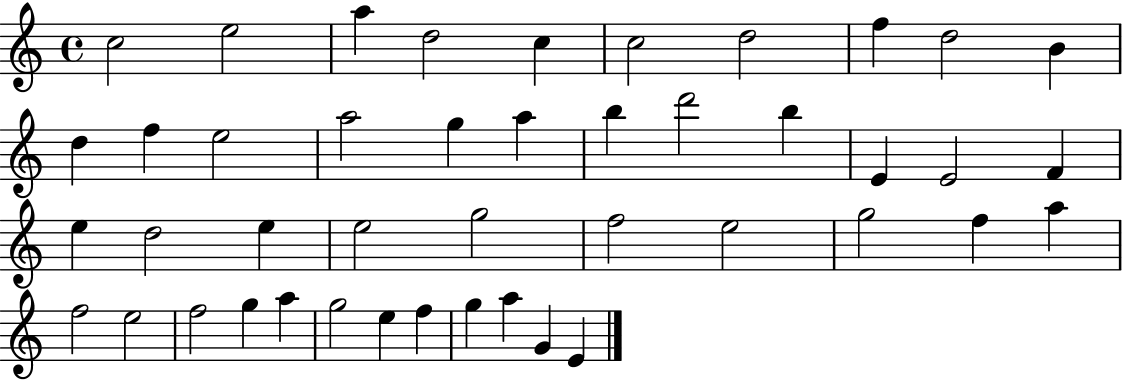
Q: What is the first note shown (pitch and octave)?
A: C5